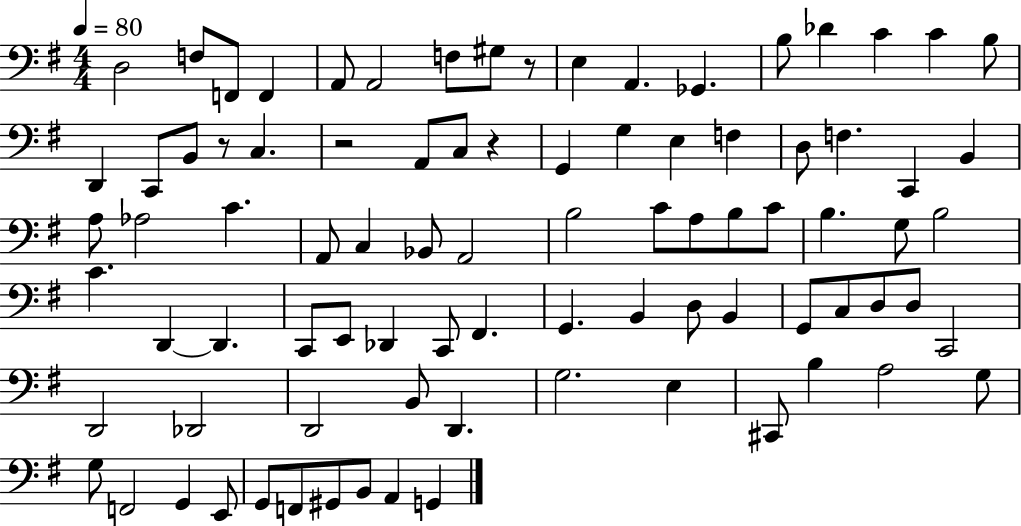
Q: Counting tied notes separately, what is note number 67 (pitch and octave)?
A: D2